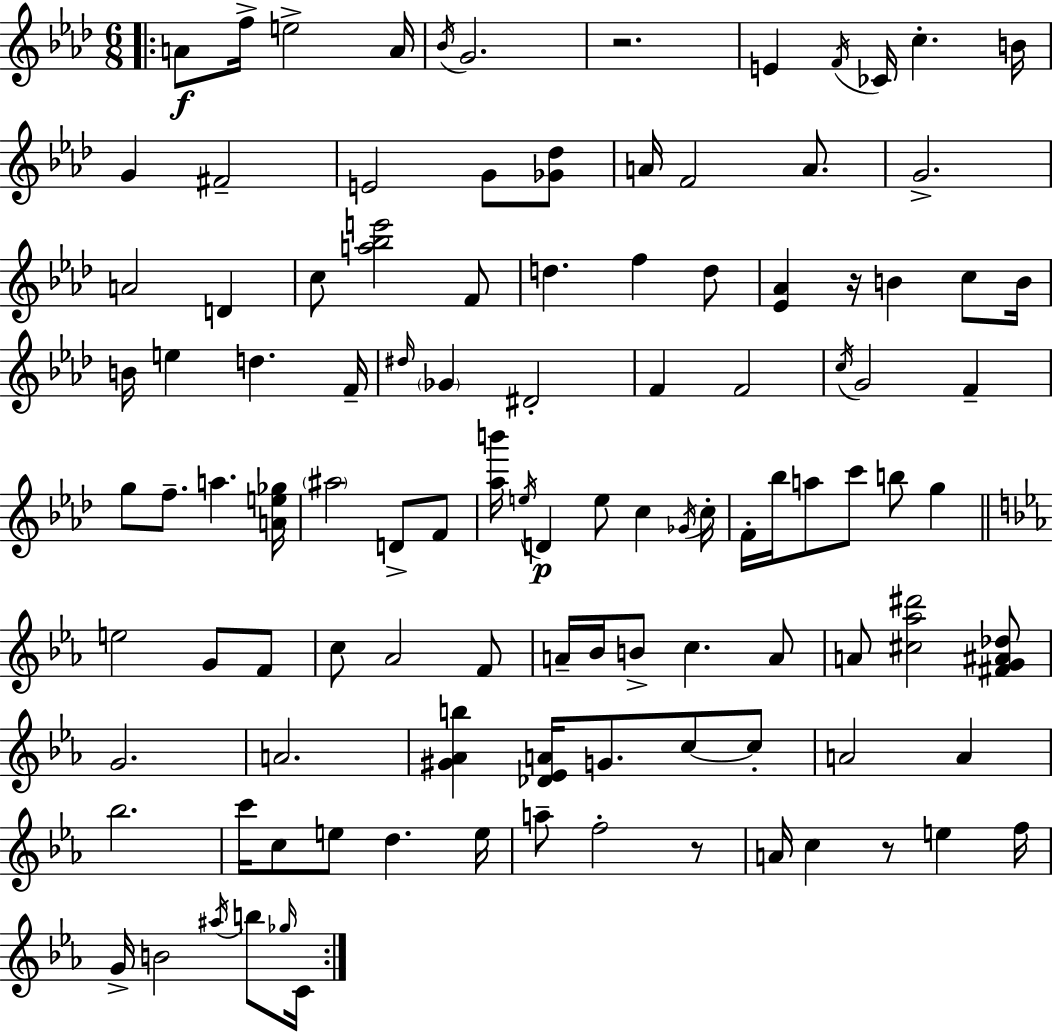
{
  \clef treble
  \numericTimeSignature
  \time 6/8
  \key f \minor
  \repeat volta 2 { \bar ".|:" a'8\f f''16-> e''2-> a'16 | \acciaccatura { bes'16 } g'2. | r2. | e'4 \acciaccatura { f'16 } ces'16 c''4.-. b'16 | \break g'4 fis'2-- | e'2 g'8 <ges' des''>8 | a'16 f'2 a'8. | g'2.-> | \break a'2 d'4 | c''8 <a'' bes'' e'''>2 f'8 | d''4. f''4 d''8 | <ees' aes'>4 r16 b'4 c''8 b'16 | \break b'16 e''4 d''4. f'16-- | \grace { dis''16 } \parenthesize ges'4 dis'2-. | f'4 f'2 | \acciaccatura { c''16 } g'2 f'4-- | \break g''8 f''8.-- a''4. <a' e'' ges''>16 | \parenthesize ais''2 d'8-> f'8 | <aes'' b'''>16 \acciaccatura { e''16 }\p d'4 e''8 c''4 \acciaccatura { ges'16 } c''16-. | f'16-. bes''16 a''8 c'''8 b''8 g''4 | \break \bar "||" \break \key c \minor e''2 g'8 f'8 | c''8 aes'2 f'8 | a'16-- bes'16 b'8-> c''4. a'8 | a'8 <cis'' aes'' dis'''>2 <fis' g' ais' des''>8 | \break g'2. | a'2. | <gis' aes' b''>4 <des' ees' a'>16 g'8. c''8~ c''8-. | a'2 a'4 | \break bes''2. | c'''16 c''8 e''8 d''4. e''16 | a''8-- f''2-. r8 | a'16 c''4 r8 e''4 f''16 | \break g'16-> b'2 \acciaccatura { ais''16 } b''8 \grace { ges''16 } c'16 | }
}